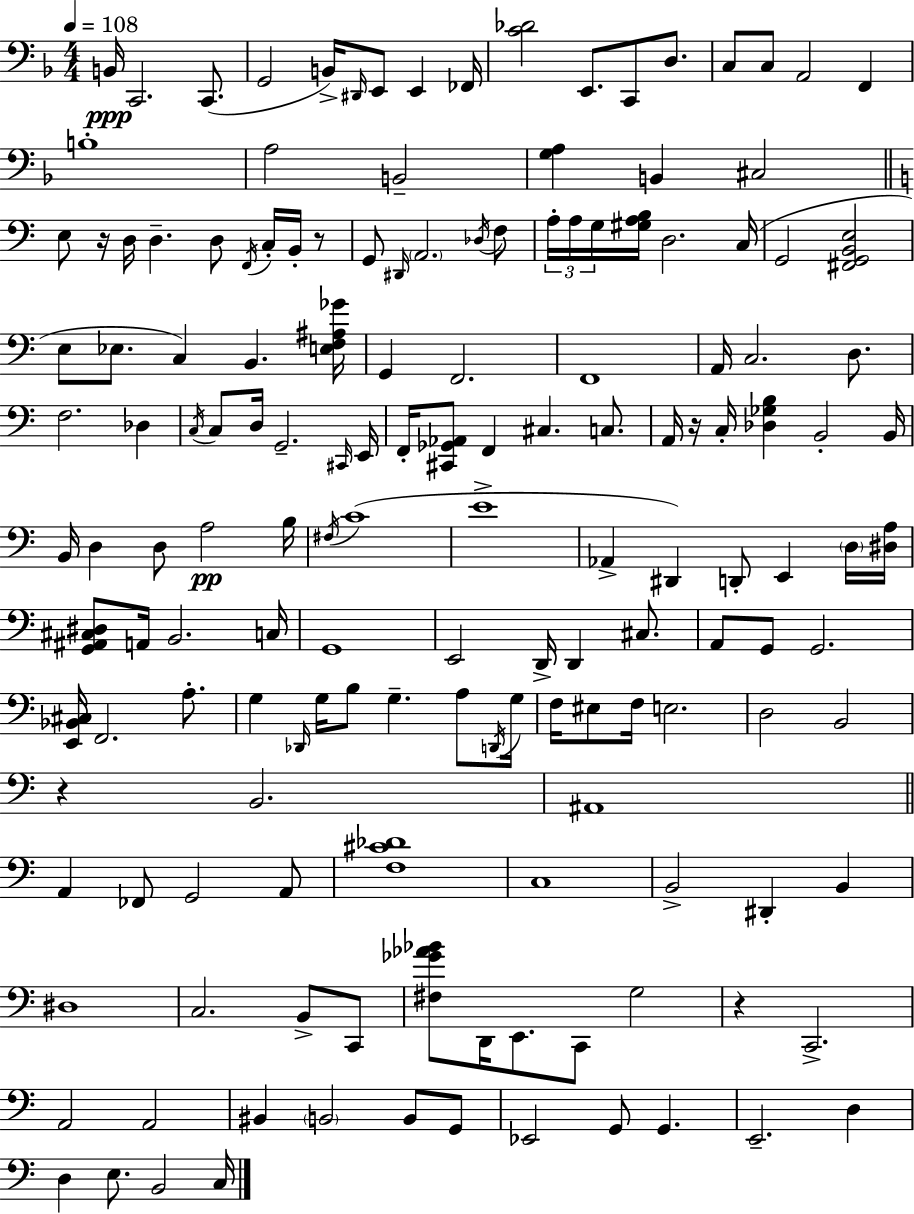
B2/s C2/h. C2/e. G2/h B2/s {D#2/s} E2/e E2/q Fb2/s [C4,Db4]/h E2/e. C2/e D3/e. C3/e C3/e A2/h F2/q B3/w A3/h B2/h [G3,A3]/q B2/q C#3/h E3/e R/s D3/s D3/q. D3/e {F2/s} C3/s B2/s R/e G2/e {D#2/s} A2/h. {Db3/s} F3/e 3(A3/s A3/s G3/s) [G#3,A3,B3]/s D3/h. C3/s G2/h [F#2,G2,B2,E3]/h E3/e Eb3/e. C3/q B2/q. [E3,F3,A#3,Gb4]/s G2/q F2/h. F2/w A2/s C3/h. D3/e. F3/h. Db3/q {C3/s} C3/e D3/s G2/h. {C#2/s} E2/s F2/s [C#2,Gb2,Ab2]/e F2/q C#3/q. C3/e. A2/s R/s C3/s [Db3,Gb3,B3]/q B2/h B2/s B2/s D3/q D3/e A3/h B3/s {F#3/s} C4/w E4/w Ab2/q D#2/q D2/e E2/q D3/s [D#3,A3]/s [G2,A#2,C#3,D#3]/e A2/s B2/h. C3/s G2/w E2/h D2/s D2/q C#3/e. A2/e G2/e G2/h. [E2,Bb2,C#3]/s F2/h. A3/e. G3/q {Db2/s} G3/s B3/e G3/q. A3/e {D2/s} G3/s F3/s E#3/e F3/s E3/h. D3/h B2/h R/q B2/h. A#2/w A2/q Fb2/e G2/h A2/e [F3,C#4,Db4]/w C3/w B2/h D#2/q B2/q D#3/w C3/h. B2/e C2/e [F#3,Gb4,Ab4,Bb4]/e D2/s E2/e. C2/e G3/h R/q C2/h. A2/h A2/h B#2/q B2/h B2/e G2/e Eb2/h G2/e G2/q. E2/h. D3/q D3/q E3/e. B2/h C3/s